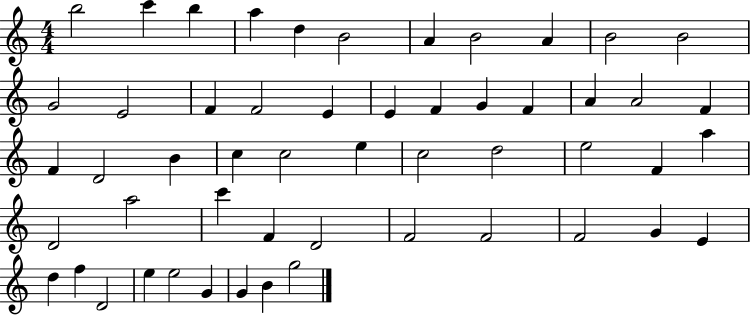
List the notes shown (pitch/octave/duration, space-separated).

B5/h C6/q B5/q A5/q D5/q B4/h A4/q B4/h A4/q B4/h B4/h G4/h E4/h F4/q F4/h E4/q E4/q F4/q G4/q F4/q A4/q A4/h F4/q F4/q D4/h B4/q C5/q C5/h E5/q C5/h D5/h E5/h F4/q A5/q D4/h A5/h C6/q F4/q D4/h F4/h F4/h F4/h G4/q E4/q D5/q F5/q D4/h E5/q E5/h G4/q G4/q B4/q G5/h